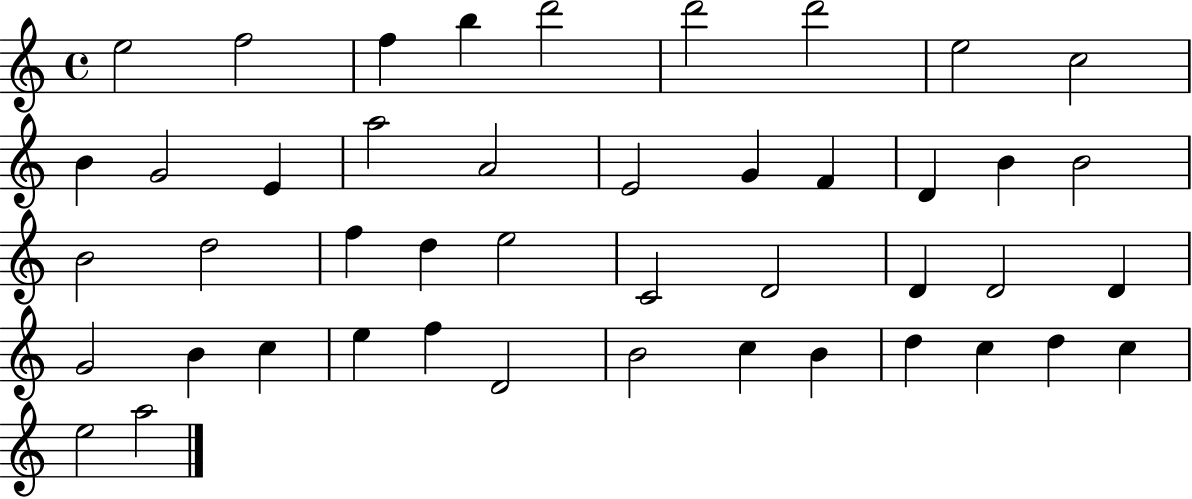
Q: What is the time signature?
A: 4/4